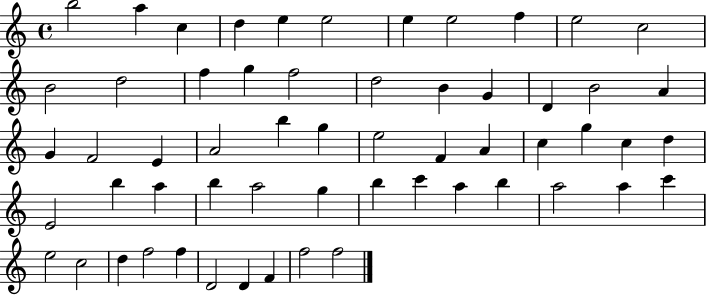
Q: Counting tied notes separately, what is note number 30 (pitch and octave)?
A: F4